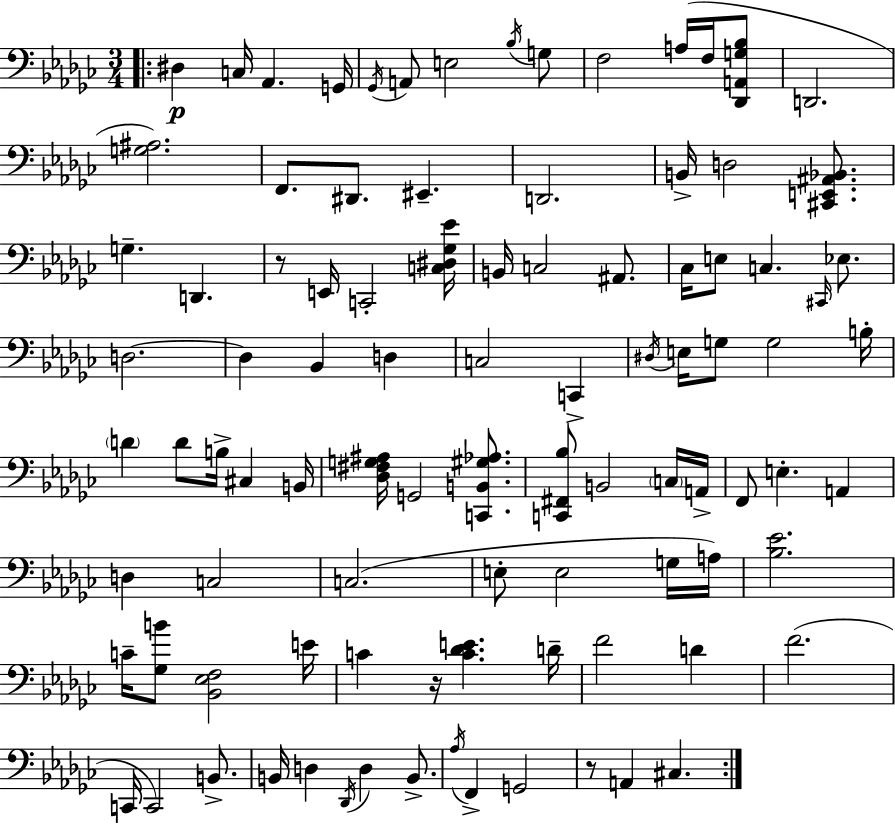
{
  \clef bass
  \numericTimeSignature
  \time 3/4
  \key ees \minor
  \repeat volta 2 { \bar ".|:" dis4\p c16 aes,4. g,16 | \acciaccatura { ges,16 } a,8 e2 \acciaccatura { bes16 } g8 | f2 a16( f16 <des, a, g bes>8 | d,2. | \break <g ais>2.) | f,8. dis,8. eis,4.-- | d,2. | b,16-> d2 <cis, e, ais, bes,>8. | \break g4.-- d,4. | r8 e,16 c,2-. <c dis ges ees'>16 | b,16 c2 ais,8. | ces16 e8 c4. \grace { cis,16 } ees8. | \break d2.~ | d4 bes,4 d4 | c2 c,4-> | \acciaccatura { dis16 } e16 g8 g2 b16-. | \break \parenthesize d'4 d'8 b16-> cis4 b,16 | <des fis g ais>16 g,2 <c, b, gis aes>8. | <c, fis, bes>8 b,2 \parenthesize c16 a,16-> | f,8 e4.-. a,4 | \break d4 c2 | c2.( | e8-. e2 g16 a16) | <bes ees'>2. | \break c'16-- <ges b'>8 <bes, ees f>2 e'16 | c'4 r16 <c' des' e'>4. d'16-- | f'2 d'4 | f'2.( | \break c,16 c,2) b,8.-> | b,16 d4 \acciaccatura { des,16 } d4 b,8.-> | \acciaccatura { aes16 } f,4-> g,2 | r8 a,4 cis4. | \break }
}